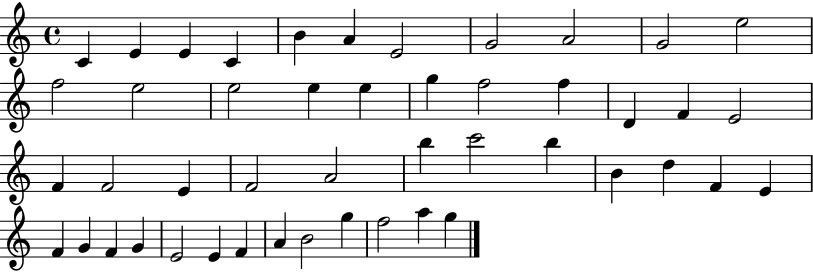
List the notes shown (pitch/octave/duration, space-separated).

C4/q E4/q E4/q C4/q B4/q A4/q E4/h G4/h A4/h G4/h E5/h F5/h E5/h E5/h E5/q E5/q G5/q F5/h F5/q D4/q F4/q E4/h F4/q F4/h E4/q F4/h A4/h B5/q C6/h B5/q B4/q D5/q F4/q E4/q F4/q G4/q F4/q G4/q E4/h E4/q F4/q A4/q B4/h G5/q F5/h A5/q G5/q